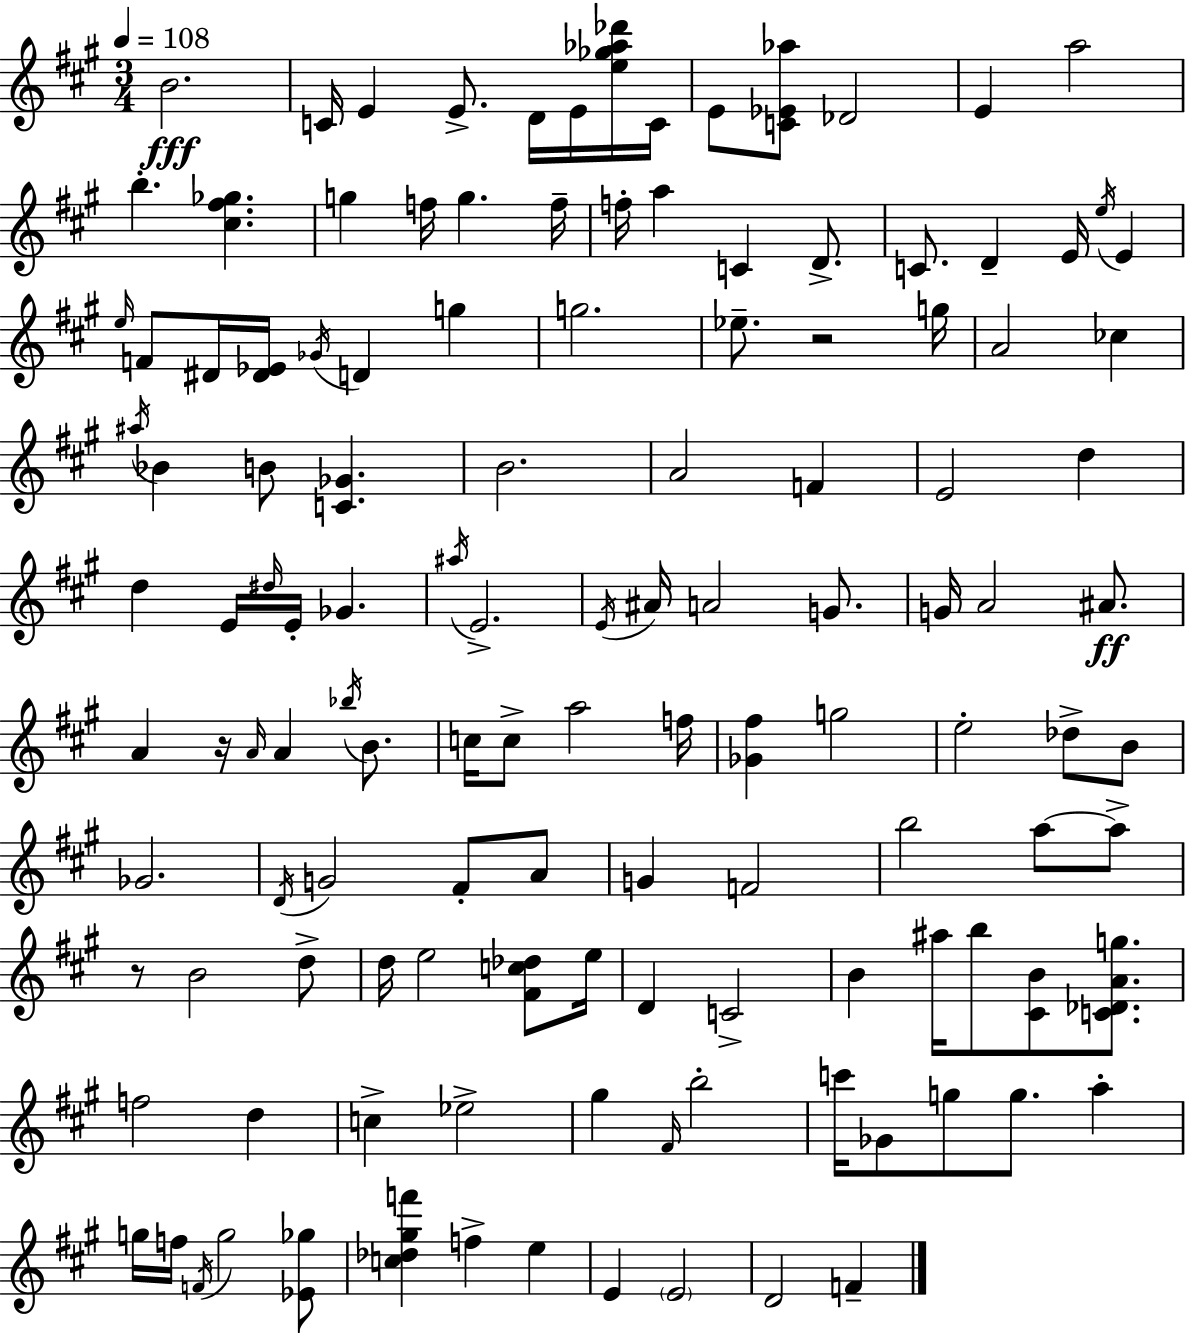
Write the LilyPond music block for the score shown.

{
  \clef treble
  \numericTimeSignature
  \time 3/4
  \key a \major
  \tempo 4 = 108
  b'2.\fff | c'16 e'4 e'8.-> d'16 e'16 <e'' ges'' aes'' des'''>16 c'16 | e'8 <c' ees' aes''>8 des'2 | e'4 a''2 | \break b''4.-. <cis'' fis'' ges''>4. | g''4 f''16 g''4. f''16-- | f''16-. a''4 c'4 d'8.-> | c'8. d'4-- e'16 \acciaccatura { e''16 } e'4 | \break \grace { e''16 } f'8 dis'16 <dis' ees'>16 \acciaccatura { ges'16 } d'4 g''4 | g''2. | ees''8.-- r2 g''16 | a'2 ces''4 | \break \acciaccatura { ais''16 } bes'4 b'8 <c' ges'>4. | b'2. | a'2 f'4 | e'2 d''4 | \break d''4 e'16 \grace { dis''16 } e'16-. ges'4. | \acciaccatura { ais''16 } e'2.-> | \acciaccatura { e'16 } ais'16 a'2 g'8. | g'16 a'2 ais'8.\ff | \break a'4 r16 \grace { a'16 } a'4 \acciaccatura { bes''16 } b'8. | c''16 c''8-> a''2 f''16 | <ges' fis''>4 g''2 | e''2-. des''8-> b'8 | \break ges'2. | \acciaccatura { d'16 } g'2 fis'8-. a'8 | g'4 f'2 | b''2 a''8~ a''8-> | \break r8 b'2 d''8-> | d''16 e''2 <fis' c'' des''>8 e''16 | d'4 c'2-> | b'4 ais''16 b''8 <cis' b'>8 <c' des' a' g''>8. | \break f''2 d''4 | c''4-> ees''2-> | gis''4 \grace { fis'16 } b''2-. | c'''16 ges'8 g''8 g''8. a''4-. | \break g''16 f''16 \acciaccatura { f'16 } g''2 <ees' ges''>8 | <c'' des'' gis'' f'''>4 f''4-> e''4 | e'4 \parenthesize e'2 | d'2 f'4-- | \break \bar "|."
}